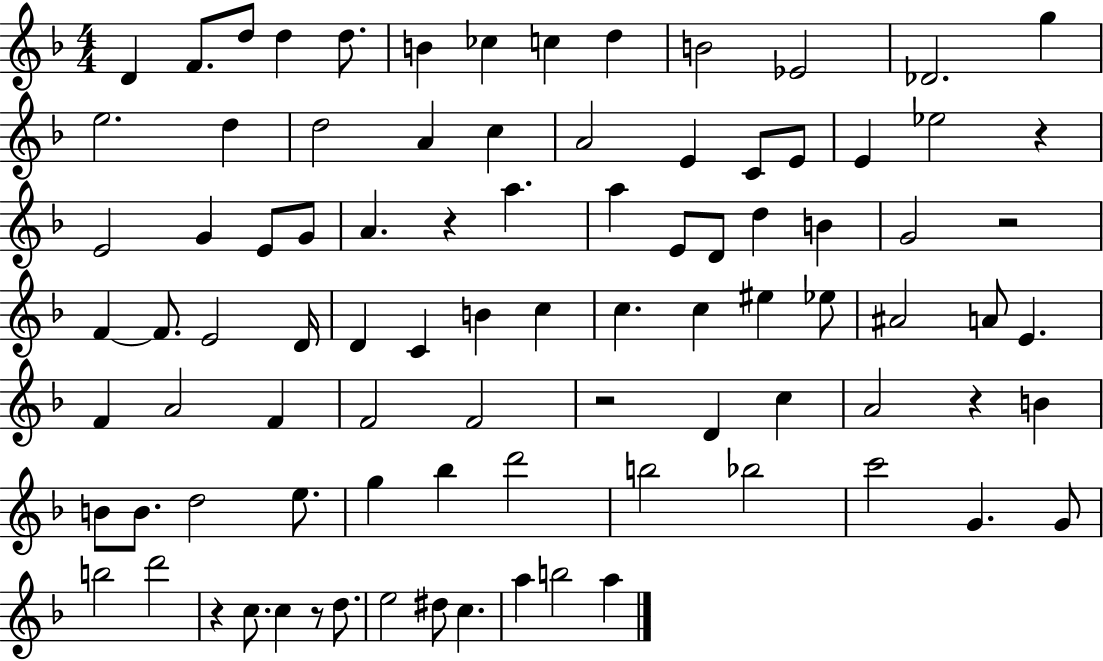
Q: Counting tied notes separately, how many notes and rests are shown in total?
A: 90